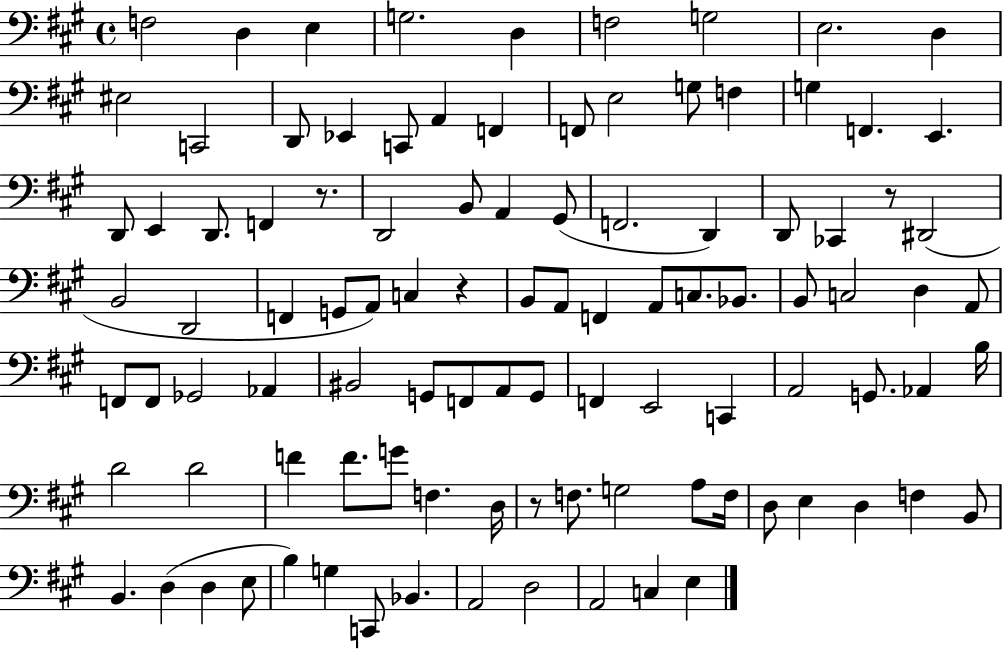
X:1
T:
M:C
L:1/8
K:A clef=bass
=F,4 D,2 E,2 | =G,6 D,2 | =F,4 =G,4 | E,6 D,2 |
^E,4 =C,,4 | D,, _E,,2 =C,, A,,2 =F,,2 | =F,, E,4 =G, =F,2 | =G,2 =F,,3 E,,3 |
D,, E,,2 D,,3/2 =F,,2 z3/2 | D,,4 B,, A,,2 (G,, | =F,,6 D,,2) | D,, _C,,2 z (^D,,4 |
B,,4 D,,4 | =F,,2 =G,, A,,) =C,2 z2 | B,, A,, =F,,2 A,, =C,3/2 _B,,3/2 | B,, =C,4 D,2 A,, |
=F,, =F,, _G,,4 _A,,2 | ^B,,4 =G,, =F,, A,, =G,, | =F,,2 E,,4 =C,,2 | A,,4 =G,,3/2 _A,,2 B,/2 |
D4 D4 | =F2 =F3/2 =G =F,3 D,/2 | z =F,3/2 =G,4 A, =F,/2 | D, E,2 D,2 =F,2 B,, |
B,,3 (D,2 D,2 E, | B,2) =G,2 =C,, _B,,3 | A,,4 D,4 | A,,4 =C,2 E,2 |]